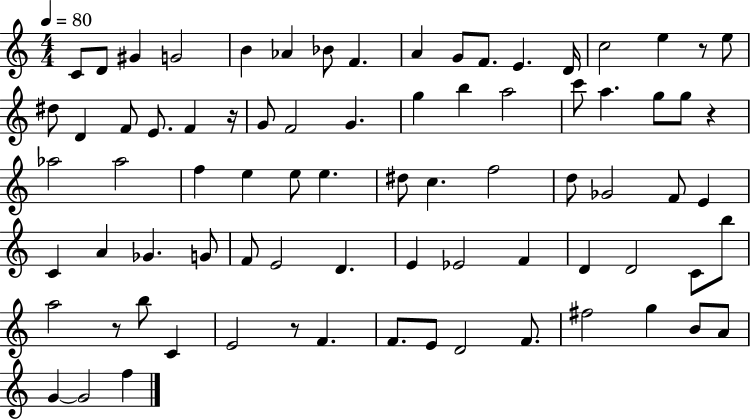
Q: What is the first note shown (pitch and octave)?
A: C4